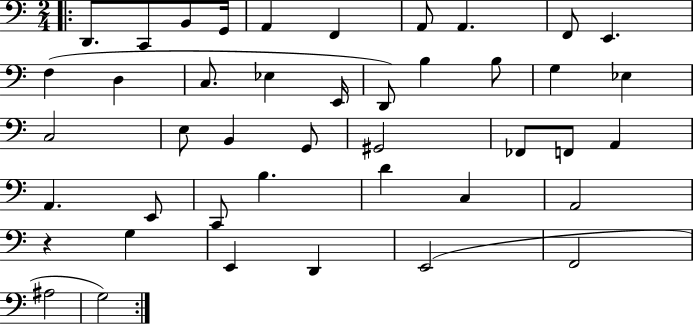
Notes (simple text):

D2/e. C2/e B2/e G2/s A2/q F2/q A2/e A2/q. F2/e E2/q. F3/q D3/q C3/e. Eb3/q E2/s D2/e B3/q B3/e G3/q Eb3/q C3/h E3/e B2/q G2/e G#2/h Fb2/e F2/e A2/q A2/q. E2/e C2/e B3/q. D4/q C3/q A2/h R/q G3/q E2/q D2/q E2/h F2/h A#3/h G3/h